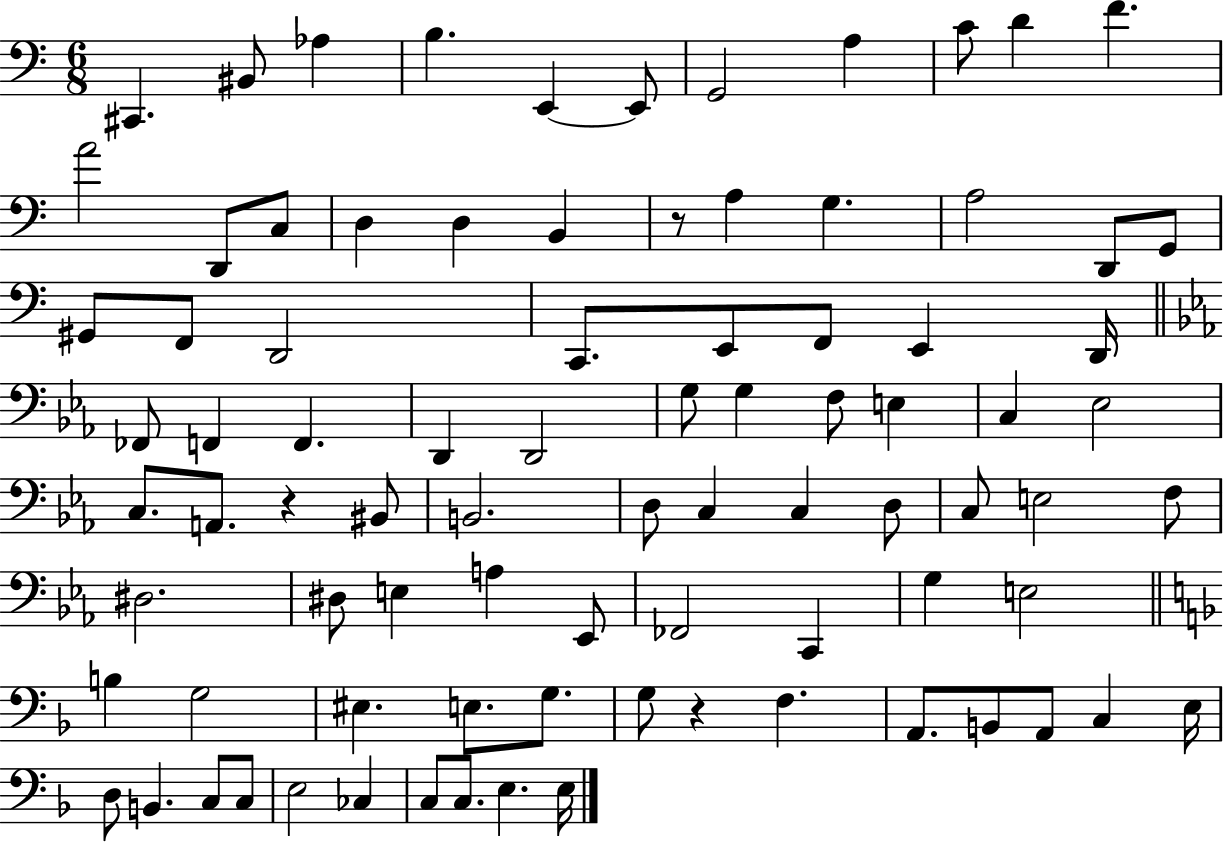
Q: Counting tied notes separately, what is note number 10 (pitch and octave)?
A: D4